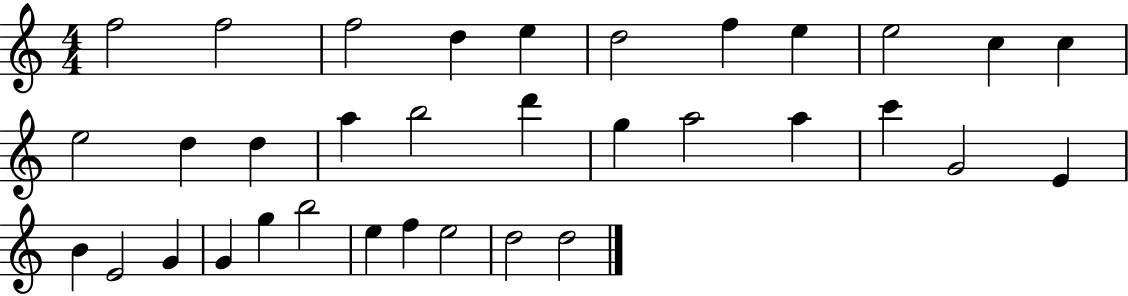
F5/h F5/h F5/h D5/q E5/q D5/h F5/q E5/q E5/h C5/q C5/q E5/h D5/q D5/q A5/q B5/h D6/q G5/q A5/h A5/q C6/q G4/h E4/q B4/q E4/h G4/q G4/q G5/q B5/h E5/q F5/q E5/h D5/h D5/h